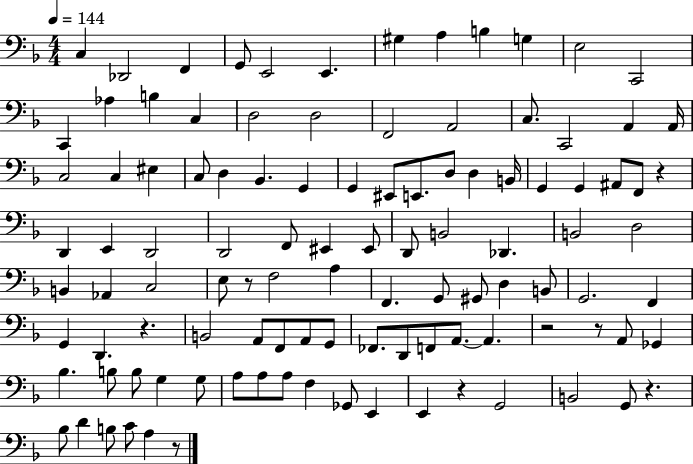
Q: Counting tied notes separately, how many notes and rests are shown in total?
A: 108